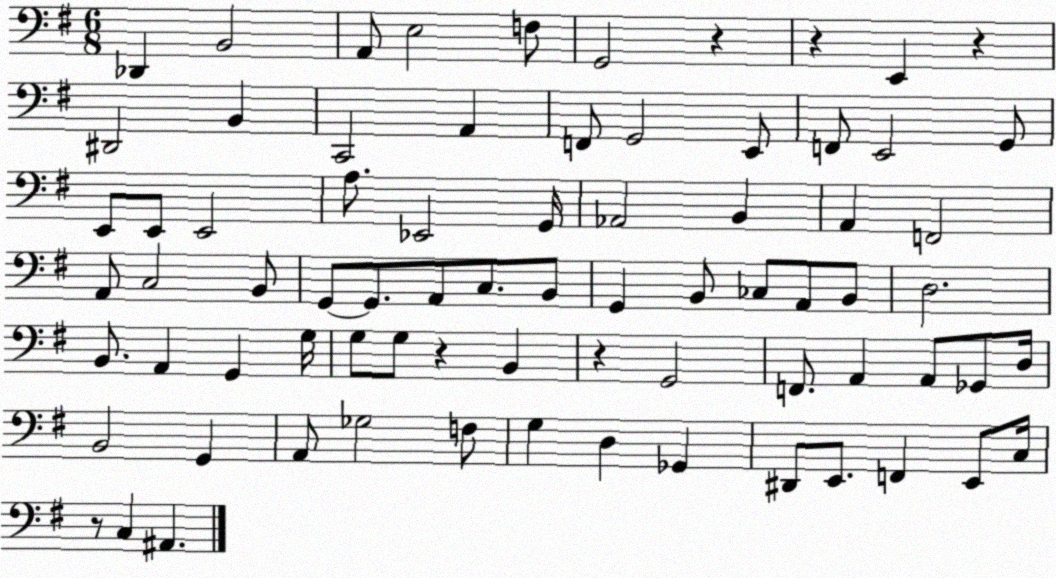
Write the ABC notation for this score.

X:1
T:
M:6/8
L:1/8
K:G clef=bass
_D,,2 B,,4 | A,, E,4 =F, | G,,4 z2 | z2 E,,2 z2 |
^D,,4 B,,2 | C,,4 A,,2 | =F,, G,,4 E,, | =F,, E,,4 G,, |
E,, E,, E,,4 | A,3/2 _E,,4 G,,/2 | _A,,4 B,,2 | A,,2 =F,,4 |
A,, C,4 B,, | G,,- G,,3/2 A,, C,3/2 B,, | G,,2 B,, _C, A,, B,, | D,6 |
B,,3/2 A,,2 G,,2 G,/2 | G, G, z2 B,,2 | z2 G,,4 | =F,,3/2 A,,2 A,, _G,, D,/2 |
B,,4 G,,2 | A,, _G,4 =F, | G,2 D,2 _G,,2 | ^D,, E,,3/2 =F,,2 E,, C,/2 |
z C,2 ^A,,3 |]